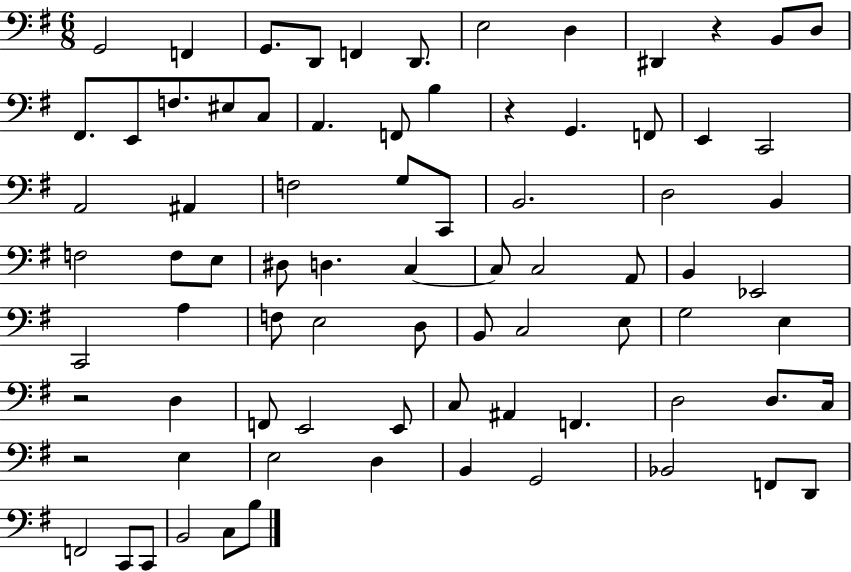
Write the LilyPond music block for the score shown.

{
  \clef bass
  \numericTimeSignature
  \time 6/8
  \key g \major
  g,2 f,4 | g,8. d,8 f,4 d,8. | e2 d4 | dis,4 r4 b,8 d8 | \break fis,8. e,8 f8. eis8 c8 | a,4. f,8 b4 | r4 g,4. f,8 | e,4 c,2 | \break a,2 ais,4 | f2 g8 c,8 | b,2. | d2 b,4 | \break f2 f8 e8 | dis8 d4. c4~ | c8 c2 a,8 | b,4 ees,2 | \break c,2 a4 | f8 e2 d8 | b,8 c2 e8 | g2 e4 | \break r2 d4 | f,8 e,2 e,8 | c8 ais,4 f,4. | d2 d8. c16 | \break r2 e4 | e2 d4 | b,4 g,2 | bes,2 f,8 d,8 | \break f,2 c,8 c,8 | b,2 c8 b8 | \bar "|."
}